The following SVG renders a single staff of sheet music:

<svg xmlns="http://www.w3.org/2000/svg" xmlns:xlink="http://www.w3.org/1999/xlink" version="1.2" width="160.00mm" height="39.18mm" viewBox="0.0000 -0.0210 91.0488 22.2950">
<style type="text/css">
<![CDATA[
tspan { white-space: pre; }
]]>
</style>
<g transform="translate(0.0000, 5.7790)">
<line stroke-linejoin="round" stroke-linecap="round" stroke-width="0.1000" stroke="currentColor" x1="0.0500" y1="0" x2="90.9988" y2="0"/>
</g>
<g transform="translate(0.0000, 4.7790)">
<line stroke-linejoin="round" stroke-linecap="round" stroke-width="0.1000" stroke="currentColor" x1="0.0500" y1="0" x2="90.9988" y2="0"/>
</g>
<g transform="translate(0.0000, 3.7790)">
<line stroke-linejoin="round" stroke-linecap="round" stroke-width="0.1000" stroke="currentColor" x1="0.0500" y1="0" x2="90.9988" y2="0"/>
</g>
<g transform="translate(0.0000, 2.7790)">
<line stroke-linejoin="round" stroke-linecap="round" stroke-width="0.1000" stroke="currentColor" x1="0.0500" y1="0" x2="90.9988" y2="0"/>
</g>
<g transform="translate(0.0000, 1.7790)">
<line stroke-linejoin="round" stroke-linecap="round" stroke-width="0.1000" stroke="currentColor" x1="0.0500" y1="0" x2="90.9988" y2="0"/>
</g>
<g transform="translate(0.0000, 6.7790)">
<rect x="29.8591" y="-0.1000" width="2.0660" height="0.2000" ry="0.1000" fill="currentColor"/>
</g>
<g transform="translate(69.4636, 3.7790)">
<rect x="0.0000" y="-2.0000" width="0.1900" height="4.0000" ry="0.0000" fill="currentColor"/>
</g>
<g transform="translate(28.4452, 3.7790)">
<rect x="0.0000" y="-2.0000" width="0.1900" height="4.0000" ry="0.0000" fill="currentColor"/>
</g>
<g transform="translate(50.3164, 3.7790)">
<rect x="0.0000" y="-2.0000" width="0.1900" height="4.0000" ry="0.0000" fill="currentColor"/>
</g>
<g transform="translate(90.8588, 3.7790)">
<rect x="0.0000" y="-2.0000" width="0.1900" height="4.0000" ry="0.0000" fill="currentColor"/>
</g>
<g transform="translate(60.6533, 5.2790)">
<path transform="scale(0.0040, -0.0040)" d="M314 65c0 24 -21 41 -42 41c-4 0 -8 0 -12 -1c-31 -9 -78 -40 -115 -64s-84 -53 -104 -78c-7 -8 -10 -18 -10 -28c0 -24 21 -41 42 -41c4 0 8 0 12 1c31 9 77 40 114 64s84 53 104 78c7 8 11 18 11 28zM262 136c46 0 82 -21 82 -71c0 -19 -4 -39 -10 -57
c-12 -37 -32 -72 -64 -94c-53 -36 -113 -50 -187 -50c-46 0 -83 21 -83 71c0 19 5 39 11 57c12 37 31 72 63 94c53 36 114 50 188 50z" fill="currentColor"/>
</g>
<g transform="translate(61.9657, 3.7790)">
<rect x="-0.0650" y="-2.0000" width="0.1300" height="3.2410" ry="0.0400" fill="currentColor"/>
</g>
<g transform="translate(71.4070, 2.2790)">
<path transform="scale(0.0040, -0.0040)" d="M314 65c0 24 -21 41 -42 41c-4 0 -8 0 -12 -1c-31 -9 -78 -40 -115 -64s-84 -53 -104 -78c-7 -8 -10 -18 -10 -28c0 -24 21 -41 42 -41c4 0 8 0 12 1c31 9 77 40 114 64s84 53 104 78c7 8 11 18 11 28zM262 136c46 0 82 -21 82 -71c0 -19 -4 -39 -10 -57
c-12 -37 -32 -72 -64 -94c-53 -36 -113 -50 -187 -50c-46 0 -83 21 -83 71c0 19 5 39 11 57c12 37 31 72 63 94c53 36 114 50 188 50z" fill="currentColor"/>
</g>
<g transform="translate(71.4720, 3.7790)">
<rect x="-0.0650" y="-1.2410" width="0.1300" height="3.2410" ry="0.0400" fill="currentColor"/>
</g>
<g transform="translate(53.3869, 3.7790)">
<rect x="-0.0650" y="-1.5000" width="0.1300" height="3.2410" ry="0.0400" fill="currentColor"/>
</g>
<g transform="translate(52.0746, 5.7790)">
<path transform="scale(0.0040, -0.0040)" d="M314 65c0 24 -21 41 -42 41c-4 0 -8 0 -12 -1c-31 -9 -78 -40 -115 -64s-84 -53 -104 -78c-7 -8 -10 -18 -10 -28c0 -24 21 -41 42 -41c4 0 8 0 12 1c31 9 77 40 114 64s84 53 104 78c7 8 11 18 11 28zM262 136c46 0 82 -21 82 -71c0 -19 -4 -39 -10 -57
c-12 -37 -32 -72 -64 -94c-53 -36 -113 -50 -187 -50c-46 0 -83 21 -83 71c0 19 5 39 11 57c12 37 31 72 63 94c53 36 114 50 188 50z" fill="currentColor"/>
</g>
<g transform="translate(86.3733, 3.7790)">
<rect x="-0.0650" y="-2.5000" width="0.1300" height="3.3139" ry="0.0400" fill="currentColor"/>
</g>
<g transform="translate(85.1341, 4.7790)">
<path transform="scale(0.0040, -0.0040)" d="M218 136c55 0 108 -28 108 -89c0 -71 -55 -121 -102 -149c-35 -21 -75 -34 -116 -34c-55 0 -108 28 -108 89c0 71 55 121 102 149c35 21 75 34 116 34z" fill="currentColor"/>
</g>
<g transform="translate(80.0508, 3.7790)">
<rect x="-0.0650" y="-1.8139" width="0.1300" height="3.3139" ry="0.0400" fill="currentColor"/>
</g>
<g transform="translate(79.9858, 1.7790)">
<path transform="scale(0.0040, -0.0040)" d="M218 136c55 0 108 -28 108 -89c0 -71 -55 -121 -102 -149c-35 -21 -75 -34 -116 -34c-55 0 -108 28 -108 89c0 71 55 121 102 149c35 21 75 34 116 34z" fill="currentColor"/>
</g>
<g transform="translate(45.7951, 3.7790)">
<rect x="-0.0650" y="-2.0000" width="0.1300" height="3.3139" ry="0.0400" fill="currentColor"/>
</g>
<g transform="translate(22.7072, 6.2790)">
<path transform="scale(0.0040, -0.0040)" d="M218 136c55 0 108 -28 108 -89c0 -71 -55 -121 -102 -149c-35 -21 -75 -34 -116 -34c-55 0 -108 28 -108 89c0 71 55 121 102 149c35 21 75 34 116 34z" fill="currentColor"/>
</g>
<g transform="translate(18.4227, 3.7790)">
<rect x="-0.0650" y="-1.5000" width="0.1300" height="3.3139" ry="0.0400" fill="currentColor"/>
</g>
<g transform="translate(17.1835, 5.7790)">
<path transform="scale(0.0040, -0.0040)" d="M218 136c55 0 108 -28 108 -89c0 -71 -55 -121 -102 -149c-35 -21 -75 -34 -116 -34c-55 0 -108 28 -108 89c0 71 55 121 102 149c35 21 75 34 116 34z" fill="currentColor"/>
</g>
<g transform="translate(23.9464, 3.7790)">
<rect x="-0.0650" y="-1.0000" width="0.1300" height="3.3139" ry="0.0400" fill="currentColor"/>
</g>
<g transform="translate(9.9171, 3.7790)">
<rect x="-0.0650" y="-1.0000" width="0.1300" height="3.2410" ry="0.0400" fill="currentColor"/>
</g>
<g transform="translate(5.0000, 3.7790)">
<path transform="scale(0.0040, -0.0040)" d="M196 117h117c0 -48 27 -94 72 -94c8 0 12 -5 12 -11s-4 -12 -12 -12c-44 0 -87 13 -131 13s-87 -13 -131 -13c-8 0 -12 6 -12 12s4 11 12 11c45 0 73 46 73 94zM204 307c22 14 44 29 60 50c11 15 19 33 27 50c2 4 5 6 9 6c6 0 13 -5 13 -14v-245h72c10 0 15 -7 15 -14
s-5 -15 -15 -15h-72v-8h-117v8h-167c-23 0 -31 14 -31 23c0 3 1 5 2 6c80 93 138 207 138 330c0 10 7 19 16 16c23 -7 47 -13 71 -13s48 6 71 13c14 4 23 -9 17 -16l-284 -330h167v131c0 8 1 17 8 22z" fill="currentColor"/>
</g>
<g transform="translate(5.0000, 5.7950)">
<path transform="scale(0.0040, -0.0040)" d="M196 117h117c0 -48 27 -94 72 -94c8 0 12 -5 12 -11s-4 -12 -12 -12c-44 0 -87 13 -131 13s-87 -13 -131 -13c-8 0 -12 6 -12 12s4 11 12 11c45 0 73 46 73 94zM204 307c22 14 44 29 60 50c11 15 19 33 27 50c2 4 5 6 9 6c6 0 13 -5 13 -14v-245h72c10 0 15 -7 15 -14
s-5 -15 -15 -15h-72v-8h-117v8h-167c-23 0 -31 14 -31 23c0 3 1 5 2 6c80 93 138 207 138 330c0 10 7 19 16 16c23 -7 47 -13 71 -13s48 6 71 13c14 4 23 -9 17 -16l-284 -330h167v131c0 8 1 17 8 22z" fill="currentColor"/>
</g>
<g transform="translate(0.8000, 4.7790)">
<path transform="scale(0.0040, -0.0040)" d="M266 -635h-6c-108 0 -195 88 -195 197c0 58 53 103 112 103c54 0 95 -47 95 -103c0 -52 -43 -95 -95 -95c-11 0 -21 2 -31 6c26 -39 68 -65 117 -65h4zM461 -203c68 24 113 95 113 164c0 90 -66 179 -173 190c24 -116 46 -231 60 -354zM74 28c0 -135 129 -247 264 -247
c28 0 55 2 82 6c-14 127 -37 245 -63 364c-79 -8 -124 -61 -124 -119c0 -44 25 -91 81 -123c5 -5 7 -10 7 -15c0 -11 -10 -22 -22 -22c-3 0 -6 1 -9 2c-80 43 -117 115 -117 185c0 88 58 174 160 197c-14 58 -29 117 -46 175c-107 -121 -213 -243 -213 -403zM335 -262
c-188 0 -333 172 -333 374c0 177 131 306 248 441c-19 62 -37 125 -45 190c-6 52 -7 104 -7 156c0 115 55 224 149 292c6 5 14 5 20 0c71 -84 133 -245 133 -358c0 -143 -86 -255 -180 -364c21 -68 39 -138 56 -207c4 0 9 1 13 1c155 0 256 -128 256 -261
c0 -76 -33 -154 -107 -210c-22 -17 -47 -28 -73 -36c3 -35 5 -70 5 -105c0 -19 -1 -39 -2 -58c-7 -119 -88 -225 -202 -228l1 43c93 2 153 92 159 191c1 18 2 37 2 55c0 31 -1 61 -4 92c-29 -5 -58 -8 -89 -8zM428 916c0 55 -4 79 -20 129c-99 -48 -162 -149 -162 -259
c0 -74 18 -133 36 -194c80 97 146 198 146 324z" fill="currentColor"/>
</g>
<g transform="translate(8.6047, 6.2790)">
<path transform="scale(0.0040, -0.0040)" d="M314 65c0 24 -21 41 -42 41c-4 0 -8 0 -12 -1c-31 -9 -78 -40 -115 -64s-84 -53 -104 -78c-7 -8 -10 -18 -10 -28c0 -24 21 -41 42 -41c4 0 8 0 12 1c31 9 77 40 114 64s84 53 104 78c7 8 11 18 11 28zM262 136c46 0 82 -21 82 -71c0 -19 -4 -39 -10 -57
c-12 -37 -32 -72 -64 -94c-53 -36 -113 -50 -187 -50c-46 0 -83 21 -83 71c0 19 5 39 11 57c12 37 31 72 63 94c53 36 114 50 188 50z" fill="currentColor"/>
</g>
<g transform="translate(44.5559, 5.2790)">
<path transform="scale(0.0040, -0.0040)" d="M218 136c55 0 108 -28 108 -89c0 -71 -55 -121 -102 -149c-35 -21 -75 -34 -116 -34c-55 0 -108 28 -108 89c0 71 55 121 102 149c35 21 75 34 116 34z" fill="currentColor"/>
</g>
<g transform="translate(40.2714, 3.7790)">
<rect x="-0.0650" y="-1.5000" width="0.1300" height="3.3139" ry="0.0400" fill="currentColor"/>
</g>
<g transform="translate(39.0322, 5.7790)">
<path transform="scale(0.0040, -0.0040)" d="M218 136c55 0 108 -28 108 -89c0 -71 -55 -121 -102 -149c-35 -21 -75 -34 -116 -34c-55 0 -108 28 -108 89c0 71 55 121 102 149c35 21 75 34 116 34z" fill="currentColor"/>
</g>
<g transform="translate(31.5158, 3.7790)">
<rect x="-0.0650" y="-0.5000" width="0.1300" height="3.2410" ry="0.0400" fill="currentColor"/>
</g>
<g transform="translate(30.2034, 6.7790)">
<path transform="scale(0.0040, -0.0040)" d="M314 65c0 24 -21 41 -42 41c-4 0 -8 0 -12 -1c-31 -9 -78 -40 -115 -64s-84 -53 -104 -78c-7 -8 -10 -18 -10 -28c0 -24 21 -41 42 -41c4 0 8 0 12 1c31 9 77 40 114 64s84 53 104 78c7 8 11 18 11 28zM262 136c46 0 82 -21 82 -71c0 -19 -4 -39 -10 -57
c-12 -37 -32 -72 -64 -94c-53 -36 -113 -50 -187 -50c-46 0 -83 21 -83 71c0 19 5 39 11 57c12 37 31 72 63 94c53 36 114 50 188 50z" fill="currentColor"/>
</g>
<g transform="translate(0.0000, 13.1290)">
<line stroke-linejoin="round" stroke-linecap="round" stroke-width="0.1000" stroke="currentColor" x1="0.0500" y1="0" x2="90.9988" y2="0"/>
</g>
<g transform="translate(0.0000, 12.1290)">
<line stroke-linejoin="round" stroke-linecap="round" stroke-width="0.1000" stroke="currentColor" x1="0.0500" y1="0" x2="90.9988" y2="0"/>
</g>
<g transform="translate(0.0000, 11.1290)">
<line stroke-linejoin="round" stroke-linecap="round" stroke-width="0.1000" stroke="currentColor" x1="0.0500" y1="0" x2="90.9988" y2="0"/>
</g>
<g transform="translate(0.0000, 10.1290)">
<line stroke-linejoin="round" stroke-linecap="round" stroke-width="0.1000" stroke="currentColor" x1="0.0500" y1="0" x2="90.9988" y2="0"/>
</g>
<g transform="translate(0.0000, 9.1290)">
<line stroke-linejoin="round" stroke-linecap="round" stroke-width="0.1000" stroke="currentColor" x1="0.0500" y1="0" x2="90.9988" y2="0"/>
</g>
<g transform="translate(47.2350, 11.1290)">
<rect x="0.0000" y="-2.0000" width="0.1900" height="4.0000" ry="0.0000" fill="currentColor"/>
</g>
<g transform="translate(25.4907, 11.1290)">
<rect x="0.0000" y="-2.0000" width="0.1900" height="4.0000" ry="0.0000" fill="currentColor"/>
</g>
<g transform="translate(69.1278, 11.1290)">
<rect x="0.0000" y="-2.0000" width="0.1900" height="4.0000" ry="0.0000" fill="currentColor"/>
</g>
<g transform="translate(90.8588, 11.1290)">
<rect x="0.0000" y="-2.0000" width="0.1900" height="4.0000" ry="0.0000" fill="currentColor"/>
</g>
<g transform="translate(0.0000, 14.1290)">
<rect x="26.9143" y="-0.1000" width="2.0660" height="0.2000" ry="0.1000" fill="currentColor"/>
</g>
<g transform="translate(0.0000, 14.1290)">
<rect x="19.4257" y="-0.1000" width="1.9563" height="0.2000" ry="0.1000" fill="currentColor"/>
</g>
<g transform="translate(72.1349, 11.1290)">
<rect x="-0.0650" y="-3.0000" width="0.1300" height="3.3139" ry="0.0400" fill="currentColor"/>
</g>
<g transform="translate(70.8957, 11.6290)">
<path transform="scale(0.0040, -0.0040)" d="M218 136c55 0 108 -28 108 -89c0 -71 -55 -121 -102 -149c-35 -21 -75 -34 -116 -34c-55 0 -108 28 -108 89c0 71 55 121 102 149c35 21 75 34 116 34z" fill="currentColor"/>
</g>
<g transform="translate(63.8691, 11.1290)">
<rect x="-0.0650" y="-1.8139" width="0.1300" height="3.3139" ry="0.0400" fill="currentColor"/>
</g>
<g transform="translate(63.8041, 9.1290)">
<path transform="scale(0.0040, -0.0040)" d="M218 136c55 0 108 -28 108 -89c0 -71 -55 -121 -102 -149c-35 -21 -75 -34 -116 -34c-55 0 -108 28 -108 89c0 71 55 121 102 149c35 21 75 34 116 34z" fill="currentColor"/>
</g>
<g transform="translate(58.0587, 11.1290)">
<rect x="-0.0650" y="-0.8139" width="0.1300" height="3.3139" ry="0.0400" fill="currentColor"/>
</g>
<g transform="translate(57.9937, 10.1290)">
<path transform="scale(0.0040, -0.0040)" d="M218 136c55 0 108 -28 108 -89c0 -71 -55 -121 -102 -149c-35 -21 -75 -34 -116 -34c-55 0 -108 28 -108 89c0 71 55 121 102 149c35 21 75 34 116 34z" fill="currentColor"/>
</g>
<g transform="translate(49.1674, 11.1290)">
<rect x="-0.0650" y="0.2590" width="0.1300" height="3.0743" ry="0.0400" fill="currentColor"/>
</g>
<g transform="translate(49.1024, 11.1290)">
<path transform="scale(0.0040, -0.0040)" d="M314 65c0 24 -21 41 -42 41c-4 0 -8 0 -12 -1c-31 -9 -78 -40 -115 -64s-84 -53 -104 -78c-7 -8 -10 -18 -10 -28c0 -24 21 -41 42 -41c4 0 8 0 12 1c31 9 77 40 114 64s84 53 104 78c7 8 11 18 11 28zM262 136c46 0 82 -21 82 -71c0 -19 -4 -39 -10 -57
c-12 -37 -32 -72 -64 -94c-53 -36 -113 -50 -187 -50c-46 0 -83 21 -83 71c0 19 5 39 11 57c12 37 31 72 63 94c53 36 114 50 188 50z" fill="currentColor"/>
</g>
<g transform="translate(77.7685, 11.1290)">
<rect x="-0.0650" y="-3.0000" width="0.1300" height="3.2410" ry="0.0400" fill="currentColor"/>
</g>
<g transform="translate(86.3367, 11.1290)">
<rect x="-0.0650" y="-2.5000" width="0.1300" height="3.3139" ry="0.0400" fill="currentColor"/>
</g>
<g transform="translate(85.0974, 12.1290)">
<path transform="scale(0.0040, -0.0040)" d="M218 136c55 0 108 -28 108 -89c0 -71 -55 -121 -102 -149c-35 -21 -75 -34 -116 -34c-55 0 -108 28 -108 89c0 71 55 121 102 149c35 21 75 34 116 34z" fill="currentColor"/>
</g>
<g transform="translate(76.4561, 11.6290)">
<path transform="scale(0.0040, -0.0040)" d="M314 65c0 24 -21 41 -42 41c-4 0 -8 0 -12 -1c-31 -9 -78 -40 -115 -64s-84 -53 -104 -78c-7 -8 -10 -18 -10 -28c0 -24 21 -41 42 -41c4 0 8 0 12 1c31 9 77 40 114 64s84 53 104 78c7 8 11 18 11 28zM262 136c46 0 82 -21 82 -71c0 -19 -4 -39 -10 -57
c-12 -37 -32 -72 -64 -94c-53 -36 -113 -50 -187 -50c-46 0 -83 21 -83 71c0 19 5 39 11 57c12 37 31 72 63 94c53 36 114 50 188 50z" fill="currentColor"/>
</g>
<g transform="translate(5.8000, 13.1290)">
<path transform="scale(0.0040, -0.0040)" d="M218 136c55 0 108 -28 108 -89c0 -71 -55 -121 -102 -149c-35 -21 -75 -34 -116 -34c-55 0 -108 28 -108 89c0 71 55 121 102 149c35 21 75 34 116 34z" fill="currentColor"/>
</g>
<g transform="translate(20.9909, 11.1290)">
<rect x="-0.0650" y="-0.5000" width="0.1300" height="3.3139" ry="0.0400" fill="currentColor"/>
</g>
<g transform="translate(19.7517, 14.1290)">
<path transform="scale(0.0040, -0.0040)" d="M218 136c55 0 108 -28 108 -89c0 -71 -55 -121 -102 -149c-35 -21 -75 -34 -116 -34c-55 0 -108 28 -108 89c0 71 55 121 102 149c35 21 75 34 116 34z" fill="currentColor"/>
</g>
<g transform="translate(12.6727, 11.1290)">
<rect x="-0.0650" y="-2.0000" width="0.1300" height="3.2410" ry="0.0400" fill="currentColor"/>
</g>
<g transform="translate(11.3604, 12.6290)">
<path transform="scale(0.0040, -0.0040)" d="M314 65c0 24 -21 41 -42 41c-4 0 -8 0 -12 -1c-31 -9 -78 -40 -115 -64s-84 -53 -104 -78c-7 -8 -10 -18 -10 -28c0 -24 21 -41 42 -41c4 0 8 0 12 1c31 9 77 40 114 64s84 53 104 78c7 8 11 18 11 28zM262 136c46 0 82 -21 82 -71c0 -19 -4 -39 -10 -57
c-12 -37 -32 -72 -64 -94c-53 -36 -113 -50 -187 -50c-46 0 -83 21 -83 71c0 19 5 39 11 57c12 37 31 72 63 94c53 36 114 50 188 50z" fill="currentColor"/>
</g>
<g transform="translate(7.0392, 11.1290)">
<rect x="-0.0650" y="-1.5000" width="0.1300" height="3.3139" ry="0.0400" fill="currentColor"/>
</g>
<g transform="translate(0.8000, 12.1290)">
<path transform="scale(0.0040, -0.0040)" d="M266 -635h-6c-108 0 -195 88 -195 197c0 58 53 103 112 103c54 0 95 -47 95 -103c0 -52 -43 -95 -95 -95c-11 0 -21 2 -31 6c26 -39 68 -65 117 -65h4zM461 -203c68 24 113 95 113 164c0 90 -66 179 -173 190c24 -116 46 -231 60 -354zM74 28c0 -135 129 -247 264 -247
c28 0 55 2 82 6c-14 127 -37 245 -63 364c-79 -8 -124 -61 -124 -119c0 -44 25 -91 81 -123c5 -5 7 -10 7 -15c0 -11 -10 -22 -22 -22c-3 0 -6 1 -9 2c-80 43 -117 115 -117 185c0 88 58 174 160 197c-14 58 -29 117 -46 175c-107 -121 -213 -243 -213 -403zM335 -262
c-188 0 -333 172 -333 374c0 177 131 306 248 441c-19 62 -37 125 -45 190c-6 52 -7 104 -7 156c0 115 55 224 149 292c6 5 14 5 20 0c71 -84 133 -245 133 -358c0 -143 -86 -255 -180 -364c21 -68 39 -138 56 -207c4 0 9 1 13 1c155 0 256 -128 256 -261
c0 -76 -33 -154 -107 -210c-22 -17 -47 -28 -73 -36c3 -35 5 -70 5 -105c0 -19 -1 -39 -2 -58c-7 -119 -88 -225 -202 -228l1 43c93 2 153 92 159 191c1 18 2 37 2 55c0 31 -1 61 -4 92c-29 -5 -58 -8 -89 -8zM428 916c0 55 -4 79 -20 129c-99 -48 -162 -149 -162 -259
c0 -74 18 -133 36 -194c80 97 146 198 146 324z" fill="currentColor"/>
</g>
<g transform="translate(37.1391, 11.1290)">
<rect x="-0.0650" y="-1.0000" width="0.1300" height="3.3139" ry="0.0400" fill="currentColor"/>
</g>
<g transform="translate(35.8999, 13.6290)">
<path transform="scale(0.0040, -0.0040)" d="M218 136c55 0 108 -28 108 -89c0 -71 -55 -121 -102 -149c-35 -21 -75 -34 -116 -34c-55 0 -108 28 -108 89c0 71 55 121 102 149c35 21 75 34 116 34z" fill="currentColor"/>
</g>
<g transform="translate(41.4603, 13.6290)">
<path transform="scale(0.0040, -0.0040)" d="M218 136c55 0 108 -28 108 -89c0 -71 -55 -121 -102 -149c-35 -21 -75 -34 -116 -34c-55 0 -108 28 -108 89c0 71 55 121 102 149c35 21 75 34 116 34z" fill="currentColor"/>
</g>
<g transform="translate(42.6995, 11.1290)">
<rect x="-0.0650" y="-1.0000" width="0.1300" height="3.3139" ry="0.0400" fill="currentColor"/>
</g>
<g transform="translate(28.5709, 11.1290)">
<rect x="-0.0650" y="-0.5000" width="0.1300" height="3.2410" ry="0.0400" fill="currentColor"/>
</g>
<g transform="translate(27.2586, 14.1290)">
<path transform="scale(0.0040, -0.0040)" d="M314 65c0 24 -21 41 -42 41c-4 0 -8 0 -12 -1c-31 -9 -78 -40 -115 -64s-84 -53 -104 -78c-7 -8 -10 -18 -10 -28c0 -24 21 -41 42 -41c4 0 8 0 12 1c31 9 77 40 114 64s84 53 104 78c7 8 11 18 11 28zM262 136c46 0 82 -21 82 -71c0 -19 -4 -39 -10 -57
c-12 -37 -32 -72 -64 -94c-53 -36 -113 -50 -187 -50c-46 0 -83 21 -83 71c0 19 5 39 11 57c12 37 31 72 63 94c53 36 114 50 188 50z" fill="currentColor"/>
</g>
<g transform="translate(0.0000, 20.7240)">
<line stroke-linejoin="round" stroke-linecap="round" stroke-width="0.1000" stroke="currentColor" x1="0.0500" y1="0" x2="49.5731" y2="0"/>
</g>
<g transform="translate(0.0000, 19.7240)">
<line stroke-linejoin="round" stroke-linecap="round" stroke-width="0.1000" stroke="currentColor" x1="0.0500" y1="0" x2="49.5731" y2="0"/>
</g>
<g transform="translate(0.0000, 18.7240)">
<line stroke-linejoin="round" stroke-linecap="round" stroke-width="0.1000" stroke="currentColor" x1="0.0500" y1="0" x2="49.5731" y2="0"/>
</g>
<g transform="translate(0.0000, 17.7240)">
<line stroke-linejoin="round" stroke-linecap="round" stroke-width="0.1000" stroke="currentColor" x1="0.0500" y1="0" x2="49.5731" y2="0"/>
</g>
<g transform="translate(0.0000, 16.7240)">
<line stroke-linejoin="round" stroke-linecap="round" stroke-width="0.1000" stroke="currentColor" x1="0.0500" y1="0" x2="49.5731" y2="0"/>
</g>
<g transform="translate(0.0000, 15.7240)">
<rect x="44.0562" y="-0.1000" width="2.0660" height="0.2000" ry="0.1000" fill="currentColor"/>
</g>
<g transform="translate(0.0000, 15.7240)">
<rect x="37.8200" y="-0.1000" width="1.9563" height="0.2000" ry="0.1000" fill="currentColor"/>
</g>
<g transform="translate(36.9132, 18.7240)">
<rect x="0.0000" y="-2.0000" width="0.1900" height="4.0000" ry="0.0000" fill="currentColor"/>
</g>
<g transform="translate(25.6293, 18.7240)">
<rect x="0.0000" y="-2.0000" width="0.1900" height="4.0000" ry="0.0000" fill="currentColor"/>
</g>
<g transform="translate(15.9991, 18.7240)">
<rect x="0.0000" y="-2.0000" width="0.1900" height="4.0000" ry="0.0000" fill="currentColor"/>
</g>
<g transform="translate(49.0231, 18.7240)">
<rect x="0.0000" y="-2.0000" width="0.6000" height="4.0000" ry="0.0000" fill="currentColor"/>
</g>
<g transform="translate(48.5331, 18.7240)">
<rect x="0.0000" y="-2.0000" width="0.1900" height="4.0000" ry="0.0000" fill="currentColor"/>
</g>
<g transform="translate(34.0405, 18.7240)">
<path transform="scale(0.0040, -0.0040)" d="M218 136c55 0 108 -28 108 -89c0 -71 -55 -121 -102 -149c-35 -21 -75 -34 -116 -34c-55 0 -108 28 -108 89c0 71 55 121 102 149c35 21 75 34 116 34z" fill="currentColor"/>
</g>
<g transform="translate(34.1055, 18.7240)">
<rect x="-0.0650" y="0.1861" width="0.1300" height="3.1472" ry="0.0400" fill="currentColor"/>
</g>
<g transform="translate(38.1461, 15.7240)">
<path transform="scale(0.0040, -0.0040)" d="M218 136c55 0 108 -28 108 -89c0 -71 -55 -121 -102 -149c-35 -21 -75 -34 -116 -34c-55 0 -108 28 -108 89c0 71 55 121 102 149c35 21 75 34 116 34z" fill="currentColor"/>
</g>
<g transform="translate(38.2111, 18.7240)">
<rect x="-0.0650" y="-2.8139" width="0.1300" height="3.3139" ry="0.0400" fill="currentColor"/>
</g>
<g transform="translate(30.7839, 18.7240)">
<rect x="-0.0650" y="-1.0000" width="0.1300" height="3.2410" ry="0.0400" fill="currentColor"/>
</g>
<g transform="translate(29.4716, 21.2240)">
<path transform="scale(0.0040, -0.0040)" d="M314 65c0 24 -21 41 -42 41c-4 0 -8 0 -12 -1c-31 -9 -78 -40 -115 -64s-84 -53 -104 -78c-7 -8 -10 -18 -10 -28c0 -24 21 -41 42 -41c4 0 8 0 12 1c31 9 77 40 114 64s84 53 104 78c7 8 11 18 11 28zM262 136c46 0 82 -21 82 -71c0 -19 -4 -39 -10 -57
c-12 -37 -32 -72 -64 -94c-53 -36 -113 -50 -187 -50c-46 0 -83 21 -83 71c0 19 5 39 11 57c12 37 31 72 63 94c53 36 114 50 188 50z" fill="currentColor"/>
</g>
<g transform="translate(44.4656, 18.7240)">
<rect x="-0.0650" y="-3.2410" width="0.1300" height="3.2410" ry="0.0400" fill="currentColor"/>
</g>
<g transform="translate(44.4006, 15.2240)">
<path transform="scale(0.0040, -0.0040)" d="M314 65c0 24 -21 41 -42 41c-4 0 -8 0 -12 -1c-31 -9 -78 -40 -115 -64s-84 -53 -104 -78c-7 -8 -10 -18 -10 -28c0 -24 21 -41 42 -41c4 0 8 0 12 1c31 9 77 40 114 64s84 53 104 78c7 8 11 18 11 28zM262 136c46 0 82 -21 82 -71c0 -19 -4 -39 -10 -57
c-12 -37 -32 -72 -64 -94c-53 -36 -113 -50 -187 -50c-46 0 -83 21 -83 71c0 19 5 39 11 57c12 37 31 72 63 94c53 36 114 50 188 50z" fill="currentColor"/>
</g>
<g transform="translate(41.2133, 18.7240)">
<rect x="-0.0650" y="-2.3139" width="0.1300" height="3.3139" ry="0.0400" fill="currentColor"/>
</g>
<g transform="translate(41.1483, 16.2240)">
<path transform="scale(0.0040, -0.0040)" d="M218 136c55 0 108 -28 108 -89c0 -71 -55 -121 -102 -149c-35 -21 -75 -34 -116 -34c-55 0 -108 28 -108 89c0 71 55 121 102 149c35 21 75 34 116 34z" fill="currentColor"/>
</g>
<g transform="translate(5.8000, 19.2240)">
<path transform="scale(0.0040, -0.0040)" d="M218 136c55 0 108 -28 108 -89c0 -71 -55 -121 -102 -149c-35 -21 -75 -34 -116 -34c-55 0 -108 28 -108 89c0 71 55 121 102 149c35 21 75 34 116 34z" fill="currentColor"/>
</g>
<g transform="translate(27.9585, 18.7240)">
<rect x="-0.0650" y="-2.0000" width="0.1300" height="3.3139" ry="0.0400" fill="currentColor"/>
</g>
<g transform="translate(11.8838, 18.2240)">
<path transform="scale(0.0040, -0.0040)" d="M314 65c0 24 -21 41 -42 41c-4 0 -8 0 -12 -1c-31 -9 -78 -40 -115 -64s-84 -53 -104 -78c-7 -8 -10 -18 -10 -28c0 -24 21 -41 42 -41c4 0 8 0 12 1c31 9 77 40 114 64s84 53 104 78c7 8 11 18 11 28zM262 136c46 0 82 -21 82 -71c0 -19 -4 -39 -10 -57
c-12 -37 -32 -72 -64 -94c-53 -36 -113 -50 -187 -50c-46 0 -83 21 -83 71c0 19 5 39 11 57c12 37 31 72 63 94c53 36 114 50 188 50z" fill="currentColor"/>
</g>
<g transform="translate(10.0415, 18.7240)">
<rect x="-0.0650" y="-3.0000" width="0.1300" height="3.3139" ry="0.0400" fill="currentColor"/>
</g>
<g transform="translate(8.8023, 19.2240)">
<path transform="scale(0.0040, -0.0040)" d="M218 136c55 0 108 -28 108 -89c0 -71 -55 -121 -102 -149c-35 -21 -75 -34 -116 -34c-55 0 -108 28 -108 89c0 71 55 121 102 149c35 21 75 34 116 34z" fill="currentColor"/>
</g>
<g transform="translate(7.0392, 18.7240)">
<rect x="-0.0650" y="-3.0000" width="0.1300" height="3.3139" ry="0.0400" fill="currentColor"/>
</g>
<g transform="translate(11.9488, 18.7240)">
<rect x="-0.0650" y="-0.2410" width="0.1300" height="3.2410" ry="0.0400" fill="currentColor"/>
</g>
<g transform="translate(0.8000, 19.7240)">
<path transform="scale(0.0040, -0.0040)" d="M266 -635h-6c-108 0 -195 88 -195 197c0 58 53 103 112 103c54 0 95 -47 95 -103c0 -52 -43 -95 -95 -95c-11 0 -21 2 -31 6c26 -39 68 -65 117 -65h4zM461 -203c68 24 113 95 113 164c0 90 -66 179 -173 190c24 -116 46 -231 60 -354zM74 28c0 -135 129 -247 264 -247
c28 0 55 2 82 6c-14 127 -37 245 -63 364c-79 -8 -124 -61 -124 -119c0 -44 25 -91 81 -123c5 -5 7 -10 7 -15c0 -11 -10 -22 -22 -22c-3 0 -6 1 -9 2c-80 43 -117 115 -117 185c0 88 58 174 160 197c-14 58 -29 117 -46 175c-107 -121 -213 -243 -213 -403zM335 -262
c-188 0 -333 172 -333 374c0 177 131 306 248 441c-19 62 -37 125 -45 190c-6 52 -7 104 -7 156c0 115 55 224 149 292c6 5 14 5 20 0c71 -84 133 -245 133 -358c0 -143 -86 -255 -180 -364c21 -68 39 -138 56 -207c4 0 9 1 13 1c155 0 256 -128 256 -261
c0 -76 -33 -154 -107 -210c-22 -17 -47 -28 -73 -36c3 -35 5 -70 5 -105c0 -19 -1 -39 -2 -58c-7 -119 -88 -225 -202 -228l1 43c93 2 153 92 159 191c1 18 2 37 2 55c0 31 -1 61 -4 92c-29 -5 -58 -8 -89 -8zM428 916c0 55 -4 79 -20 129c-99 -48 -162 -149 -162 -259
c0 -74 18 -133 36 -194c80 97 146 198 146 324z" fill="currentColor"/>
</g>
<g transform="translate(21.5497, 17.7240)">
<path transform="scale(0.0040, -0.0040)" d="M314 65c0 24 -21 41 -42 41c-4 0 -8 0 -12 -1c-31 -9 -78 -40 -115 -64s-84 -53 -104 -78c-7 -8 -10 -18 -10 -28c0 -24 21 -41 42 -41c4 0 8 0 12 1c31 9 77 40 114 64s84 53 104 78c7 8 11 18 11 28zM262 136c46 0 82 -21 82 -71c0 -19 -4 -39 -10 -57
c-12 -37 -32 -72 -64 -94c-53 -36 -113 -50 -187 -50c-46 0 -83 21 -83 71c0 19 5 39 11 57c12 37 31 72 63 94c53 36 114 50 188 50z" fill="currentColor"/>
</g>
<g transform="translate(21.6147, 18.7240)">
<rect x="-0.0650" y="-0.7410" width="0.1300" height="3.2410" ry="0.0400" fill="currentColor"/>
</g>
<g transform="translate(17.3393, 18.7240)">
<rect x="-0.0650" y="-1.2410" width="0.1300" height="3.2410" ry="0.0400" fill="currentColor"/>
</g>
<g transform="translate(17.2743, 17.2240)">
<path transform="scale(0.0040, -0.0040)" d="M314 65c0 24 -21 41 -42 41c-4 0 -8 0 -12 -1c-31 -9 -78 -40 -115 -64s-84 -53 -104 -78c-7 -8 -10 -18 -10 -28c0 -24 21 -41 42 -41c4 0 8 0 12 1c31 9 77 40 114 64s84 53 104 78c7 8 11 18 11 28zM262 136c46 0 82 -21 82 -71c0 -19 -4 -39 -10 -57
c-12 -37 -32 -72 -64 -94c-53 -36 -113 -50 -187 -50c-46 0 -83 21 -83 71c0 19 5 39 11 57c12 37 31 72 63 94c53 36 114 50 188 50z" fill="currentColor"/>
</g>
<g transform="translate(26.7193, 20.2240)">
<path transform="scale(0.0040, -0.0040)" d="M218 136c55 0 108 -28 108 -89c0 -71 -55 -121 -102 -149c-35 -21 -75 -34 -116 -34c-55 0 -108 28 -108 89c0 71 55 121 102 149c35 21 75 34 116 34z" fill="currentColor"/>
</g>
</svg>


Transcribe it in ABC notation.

X:1
T:
M:4/4
L:1/8
K:C
D4 E2 D2 | C4 E2 F2 | E4 F4 | e4 f2 G2 |
E2 F4 C2 | C4 D2 D2 | B4 d2 f2 | A2 A4 G2 |
A2 A2 c4 | e4 d4 | F2 D4 B2 | a2 g2 b4 |]